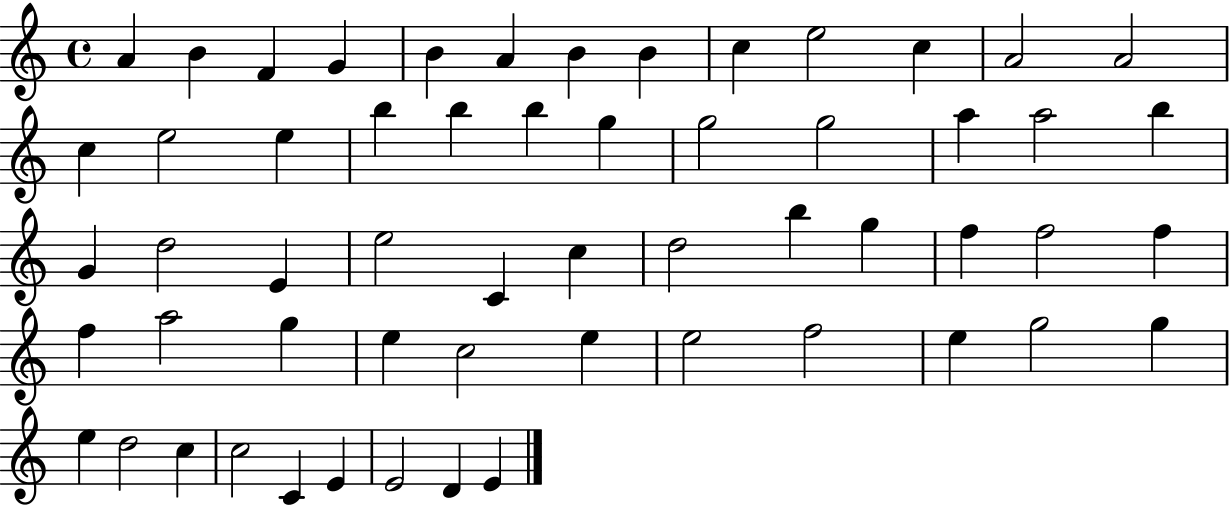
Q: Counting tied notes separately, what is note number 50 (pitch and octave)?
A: D5